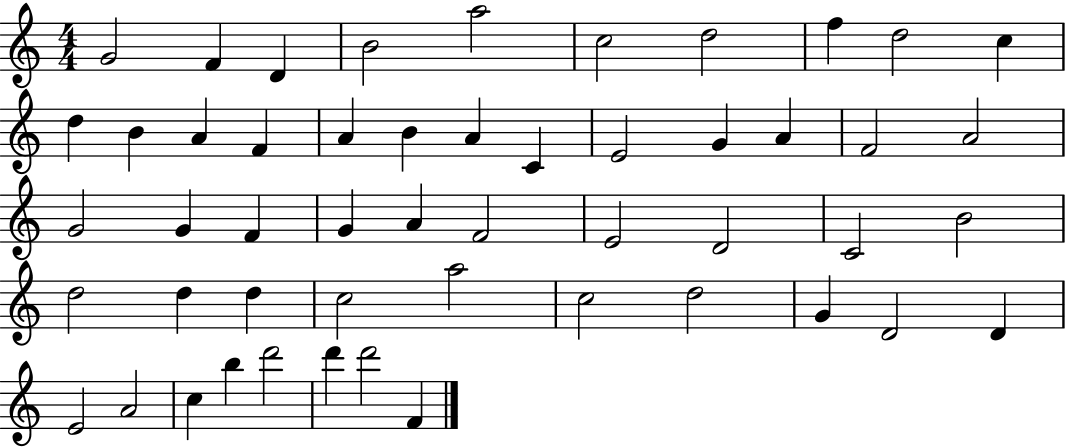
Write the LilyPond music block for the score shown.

{
  \clef treble
  \numericTimeSignature
  \time 4/4
  \key c \major
  g'2 f'4 d'4 | b'2 a''2 | c''2 d''2 | f''4 d''2 c''4 | \break d''4 b'4 a'4 f'4 | a'4 b'4 a'4 c'4 | e'2 g'4 a'4 | f'2 a'2 | \break g'2 g'4 f'4 | g'4 a'4 f'2 | e'2 d'2 | c'2 b'2 | \break d''2 d''4 d''4 | c''2 a''2 | c''2 d''2 | g'4 d'2 d'4 | \break e'2 a'2 | c''4 b''4 d'''2 | d'''4 d'''2 f'4 | \bar "|."
}